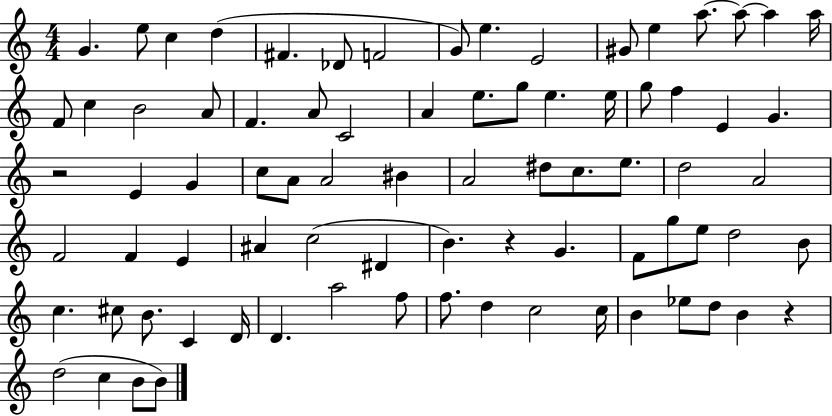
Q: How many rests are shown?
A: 3